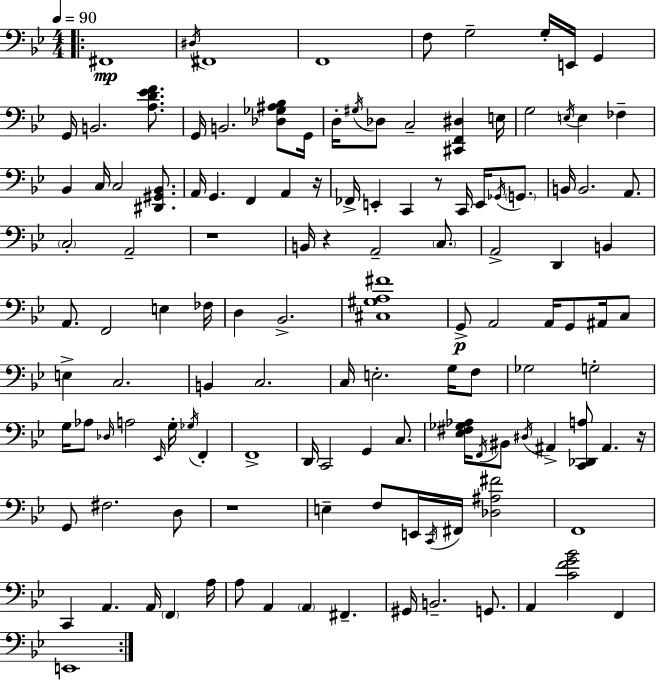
X:1
T:
M:4/4
L:1/8
Q:1/4=90
K:Bb clef=bass
|: !mp!^F,,8 | {/^D,/2} ^F,,8 | F,,8 | F, !tenuto!G,4 .G,/2 =E,,/2 G,,2 |
G,,/2 =B,,6 [A,DEF]3/2 | G,,/2 =B,,6 [_D,_G,^A,_B,] =G,,/2 | .D,/2 {/^G,/2} _D, !tenuto!C,4 [^C,,F,,^D,]2 =E,/2 | G,4 {/=E,/2} =E,2 !tenuto!_F,2 |
B,,2 C,/2 C,4 [^D,,^G,,B,,]3/2 | A,,/2 G,,3 F,,2 A,,2 z/2 | !accent!_F,,/2 .=E,,2 C,,2 z C,,/2 =E,,/2 {/_G,,/2} =G,,3/2 | =B,,/2 =B,,6 A,,3/2 |
.C,4 !tenuto!A,,4 | z8 | =B,,/2 z2 !tenuto!A,,4 C,3/2 | !accent!A,,4 D,,2 =B,,2 |
A,,3/2 F,,4 =E,2 _F,/2 | D,2 !accent!B,,6 | [^C,^G,A,^F]8 | !p!!accent!G,, A,,4 A,,/2 G,, ^A,,/2 C, |
!accent!=E,2 C,6 | =B,,2 C,6 | C,/2 .=E,6 G,/2 F, | _G,4 .=G,4 |
G,/2 _A, {_D,/2} =A,4 {E,,/2} .G,/2 {/_G,/2} .F,,2 | !accent!F,,8 | D,,/2 C,,4 G,,2 C,3/2 | [E,^F,_G,_A,]/2 {/=F,,/2} ^B,, {/^D,/2} !accent!^A,,2 [C,,_D,,=A,] ^A,,3 z/2 |
G,, ^F,6 D, | z8 | !tenuto!=E,2 F, =E,,/2 {/C,,/2} ^F,,/2 [_D,^A,^F]4 | F,,8 |
C,,2 A,,3 A,,/2 F,,2 A,/2 | A, A,,2 A,,2 !tenuto!^F,,3 | ^G,,/2 !tenuto!=B,,6 =G,,3/2 | A,,2 [CFGB]4 F,,2 |
=E,,8 :|